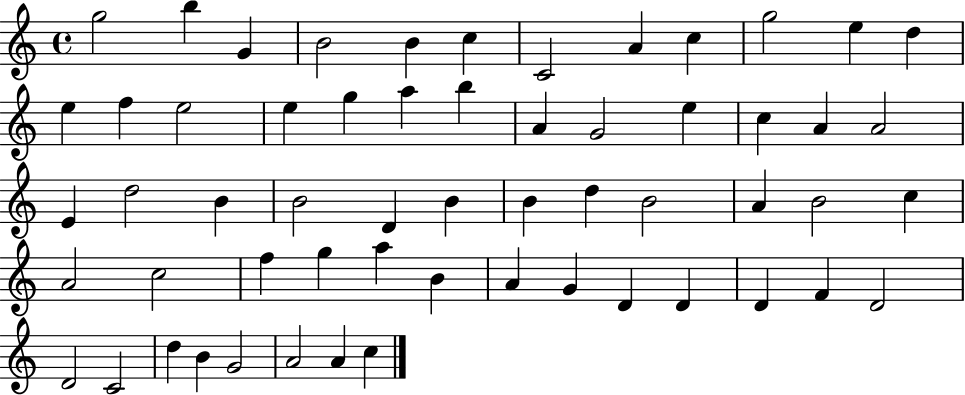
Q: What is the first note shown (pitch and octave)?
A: G5